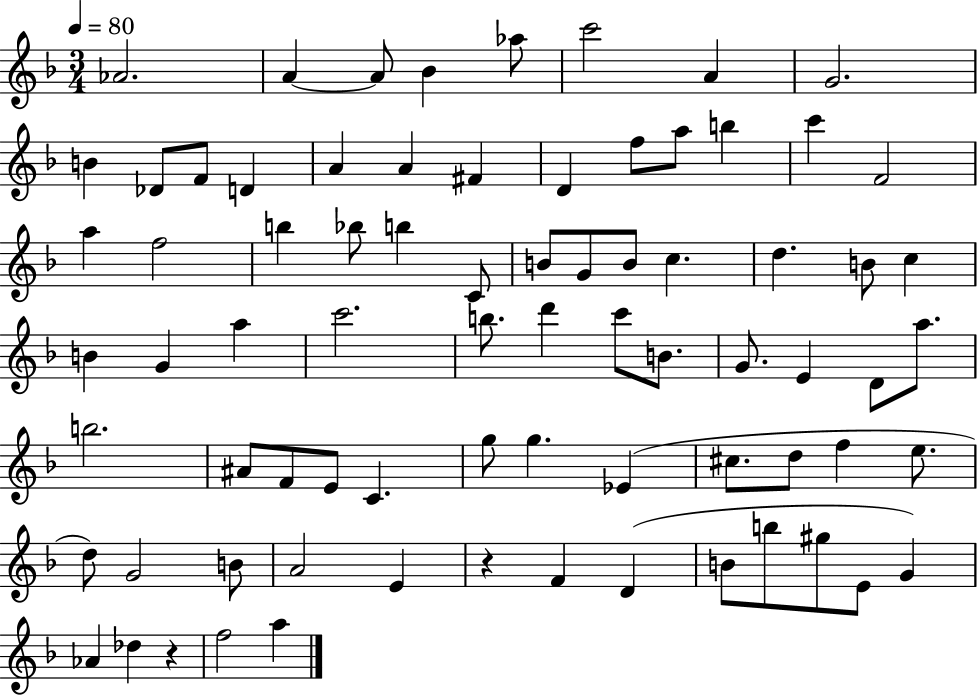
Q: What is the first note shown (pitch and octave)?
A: Ab4